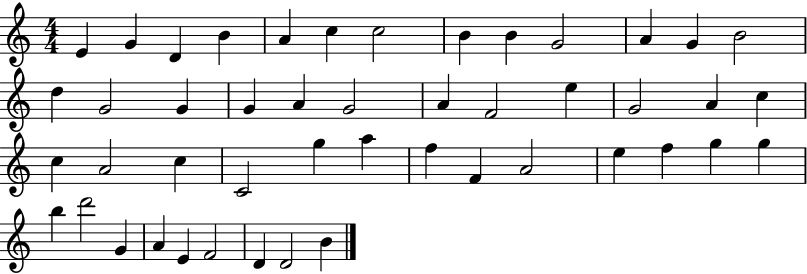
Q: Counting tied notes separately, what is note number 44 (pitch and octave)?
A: F4